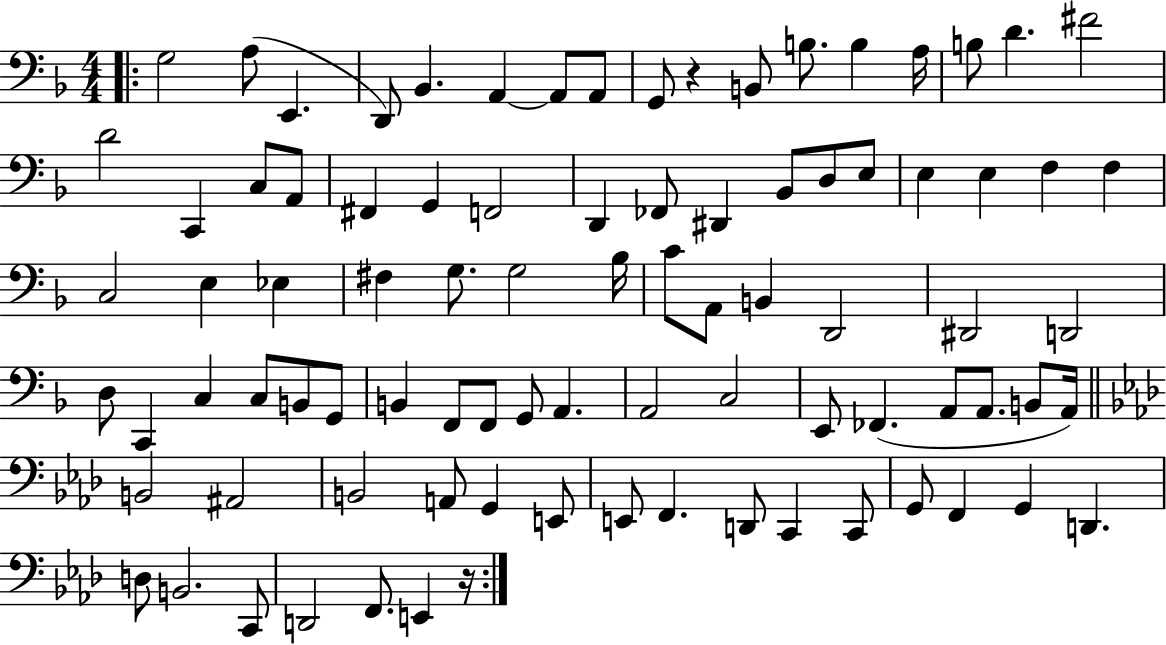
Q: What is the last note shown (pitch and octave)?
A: E2